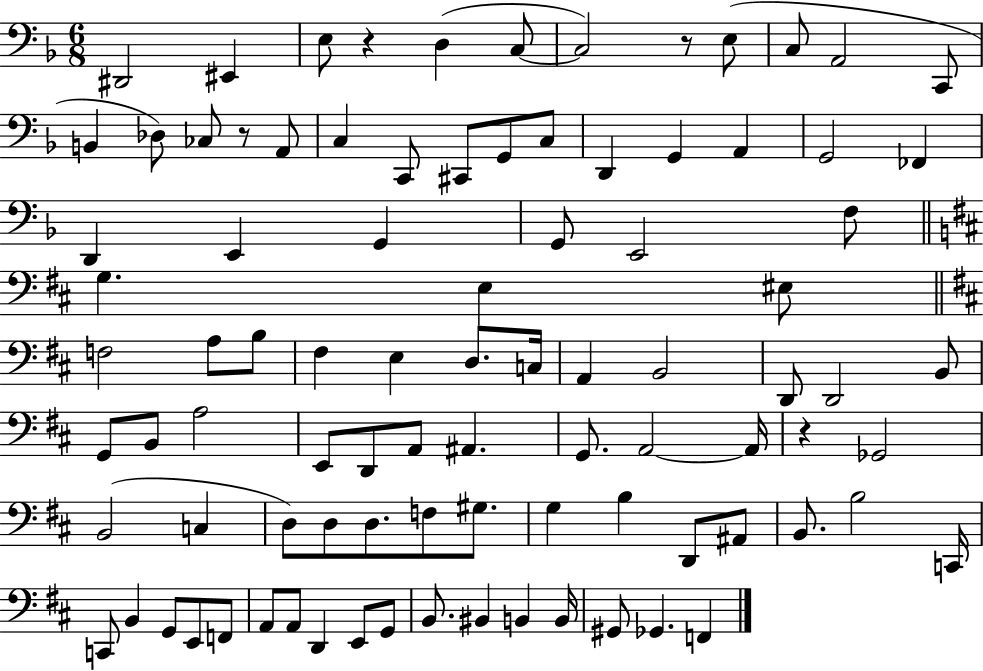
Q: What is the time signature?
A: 6/8